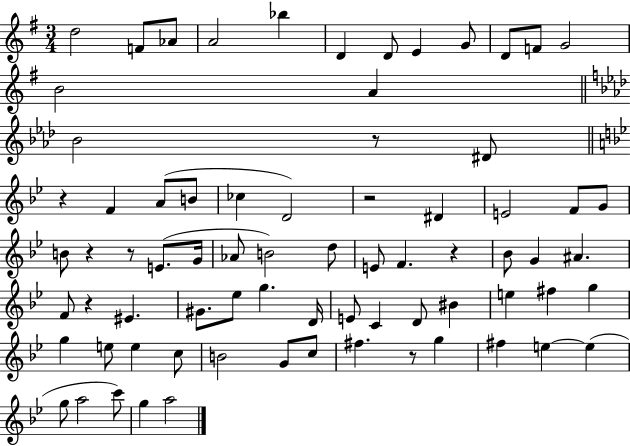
X:1
T:
M:3/4
L:1/8
K:G
d4 =F _A | A4 _b2 | D2 D E2 G | D =F G4 |
B4 A2 ||
K:Fm
B4 z ^D ||
K:Bb
z2 F2 (A =B | _c2 D4) | z4 ^D2 | =E4 F G |
=B z2 z (=E3/2 G/2 | _A =B4) d | =E F3 z2 | B G2 ^A3 |
F z2 ^E3 | ^G3/2 e =g3 D/2 | =E C2 D ^B2 | =e2 ^f2 g2 |
g2 =e =e2 c | =B4 G c | ^f3 z g2 | ^f2 =e2- (=e2 |
g a4 c') | g2 a4 |]